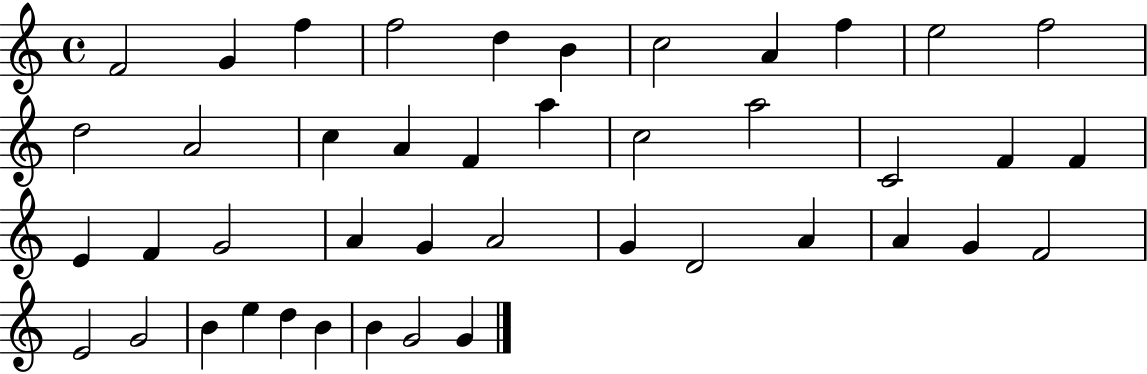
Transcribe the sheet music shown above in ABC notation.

X:1
T:
M:C
L:1/8
K:C
F4 G2 f2 | f4 d2 B2 | c4 A2 f2 | e4 f4 |
d4 A4 | c2 A2 F2 a2 | c4 a4 | C4 F2 F2 |
E2 F2 G4 | A2 G2 A4 | G2 D4 A2 | A2 G2 F4 |
E4 G4 | B2 e2 d2 B2 | B2 G4 G2 |]